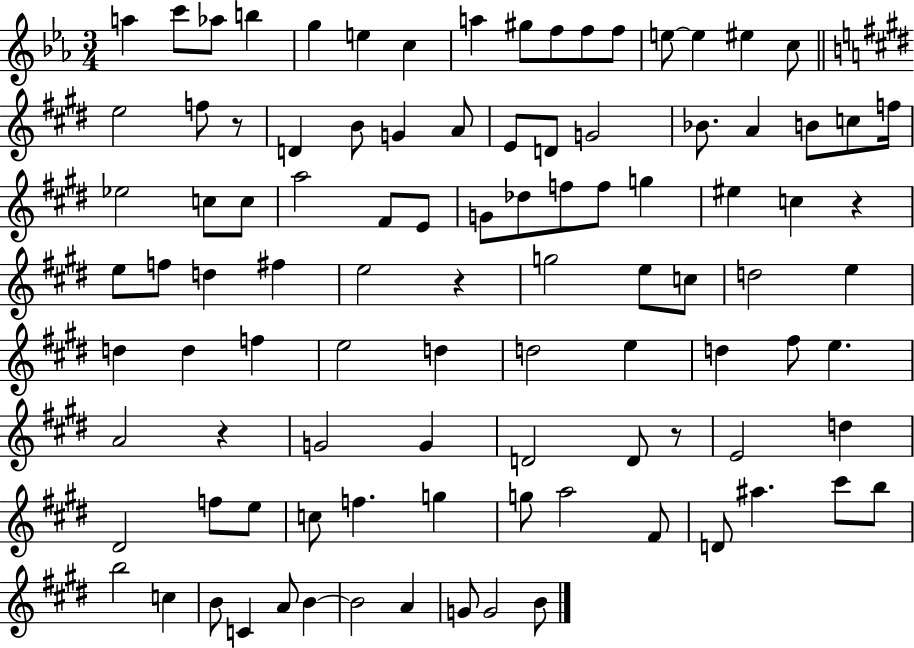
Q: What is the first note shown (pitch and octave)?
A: A5